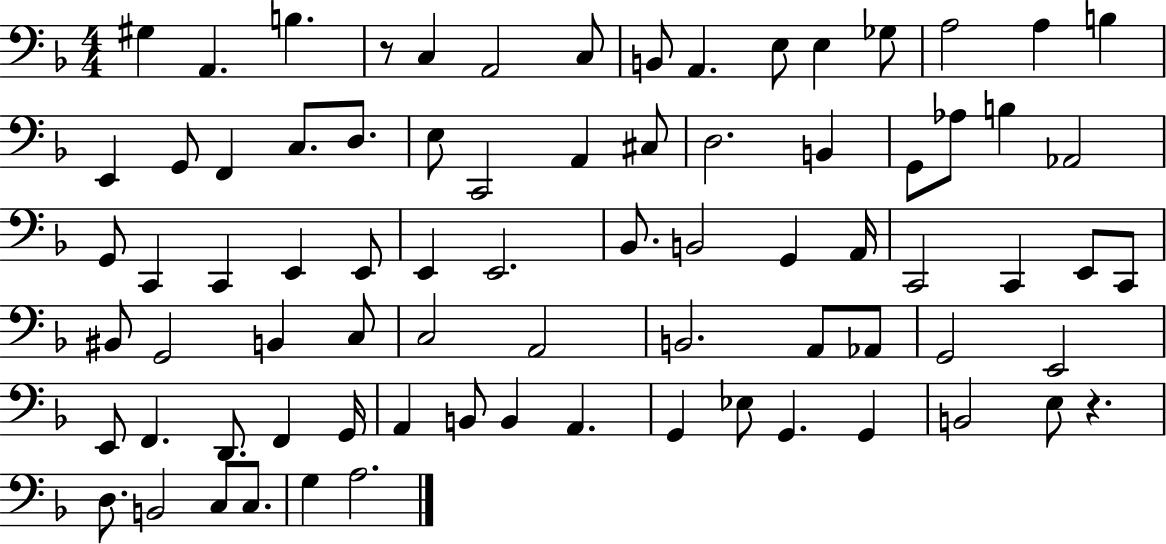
X:1
T:
M:4/4
L:1/8
K:F clef=bass
^G,2 A,,3 =B,3 | z C,2 A,,4 C, | =B,, A,,3 E, E,2 _G, | A,4 A,2 =B,2 |
E,,2 G,, F,,2 C,3/2 D,3/2 | E, C,,4 A,,2 ^C, | D,6 =B,,2 | G,, _A, =B,2 _A,,4 |
G,, C,,2 C,,2 E,,2 E,, | E,,2 E,,6 | B,,3/2 =B,,4 G,,2 A,,/2 | C,,4 C,,2 E,, C,, |
^B,, G,,4 =B,,2 C, | C,4 A,,4 | =B,,6 A,, _A,, | G,,4 E,,4 |
E,, F,,3 D,,3/2 F,,2 G,,/2 | A,,2 =B,, =B,,2 A,,3 | G,,2 _E, G,,3 G,,2 | =B,,4 E, z3 |
D,3/2 =B,,4 C, C,3/2 | G,2 A,6 |]